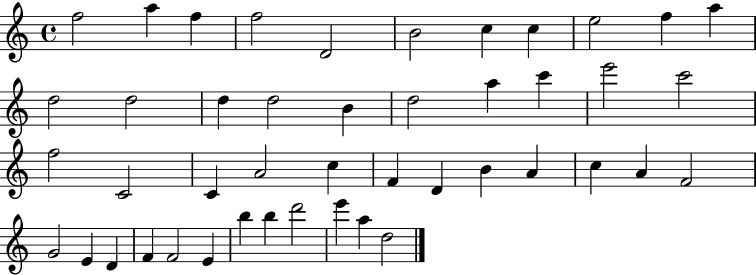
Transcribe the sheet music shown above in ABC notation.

X:1
T:
M:C
L:1/8
K:C
f4 a2 f2 | f4 D4 | B4 c2 c2 | e4 f2 a2 |
d4 d4 | d2 d4 B2 | d4 a2 c'2 | e'4 c'4 |
f4 C4 | C2 A4 c2 | F2 D2 B2 A2 | c2 A2 F4 |
G4 E2 D2 | F2 F4 E2 | b2 b2 d'4 | e'2 a2 d4 |]